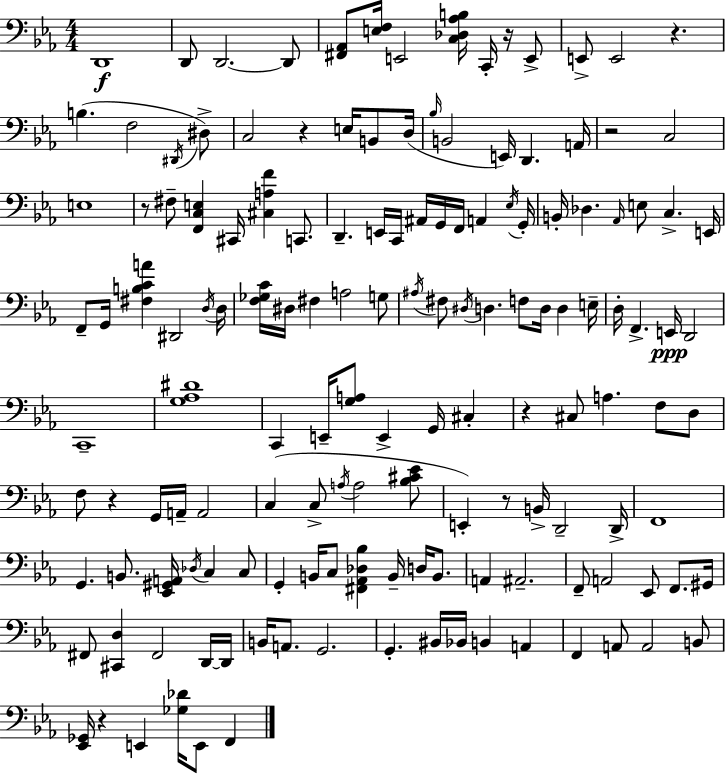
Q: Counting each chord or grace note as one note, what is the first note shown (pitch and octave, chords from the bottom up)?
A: D2